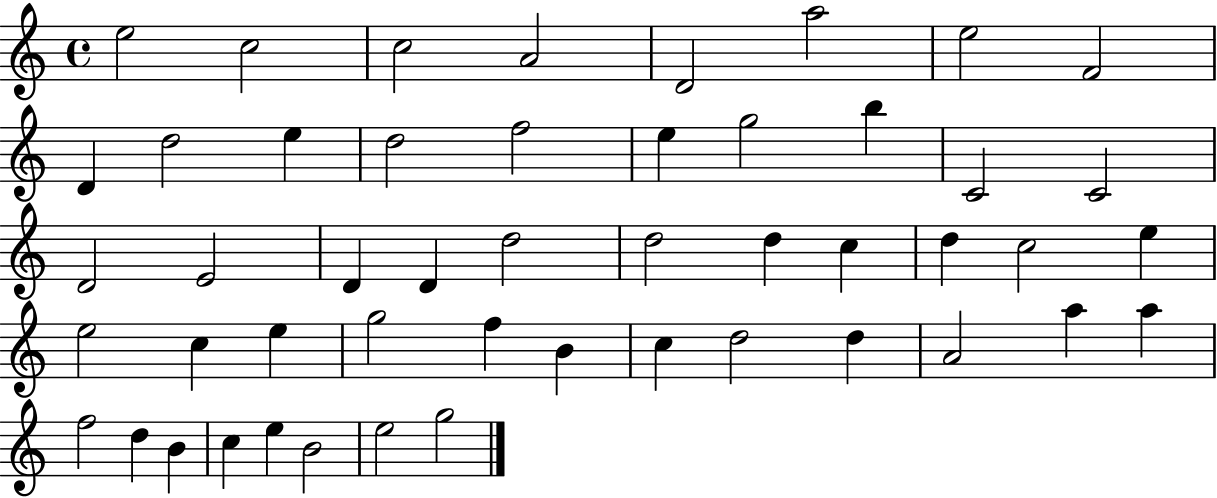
E5/h C5/h C5/h A4/h D4/h A5/h E5/h F4/h D4/q D5/h E5/q D5/h F5/h E5/q G5/h B5/q C4/h C4/h D4/h E4/h D4/q D4/q D5/h D5/h D5/q C5/q D5/q C5/h E5/q E5/h C5/q E5/q G5/h F5/q B4/q C5/q D5/h D5/q A4/h A5/q A5/q F5/h D5/q B4/q C5/q E5/q B4/h E5/h G5/h